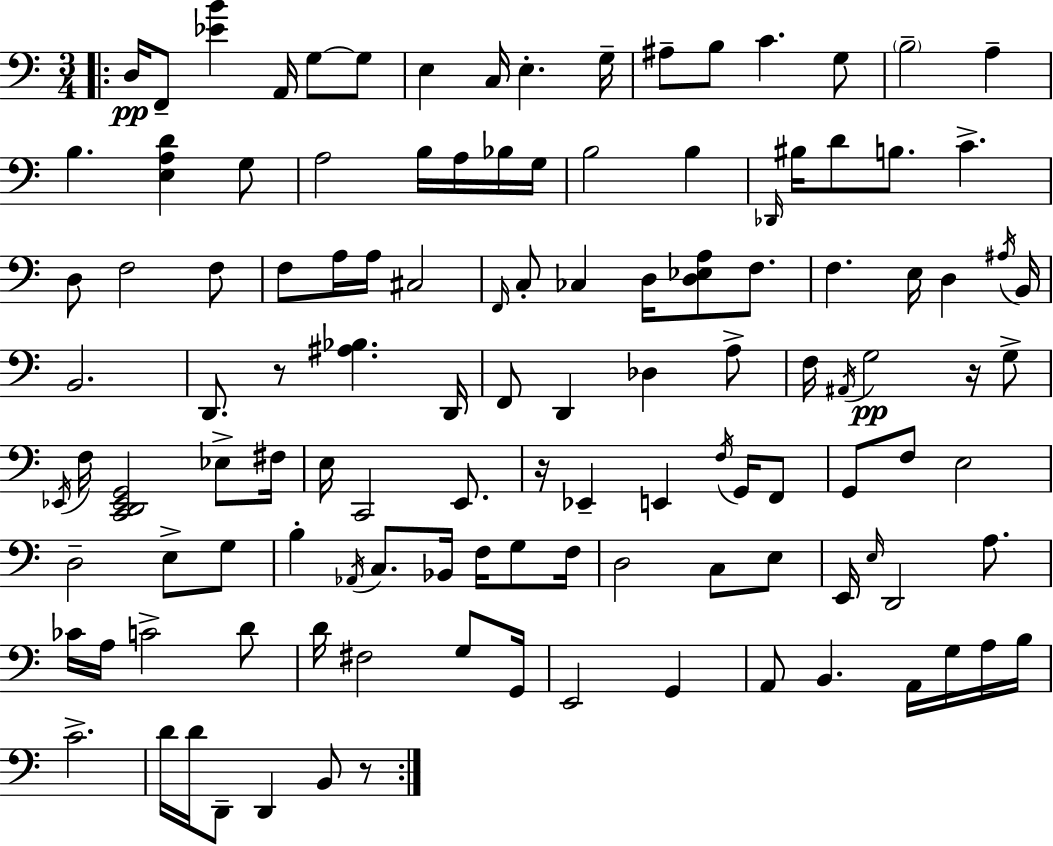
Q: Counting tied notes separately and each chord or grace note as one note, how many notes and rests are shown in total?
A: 120